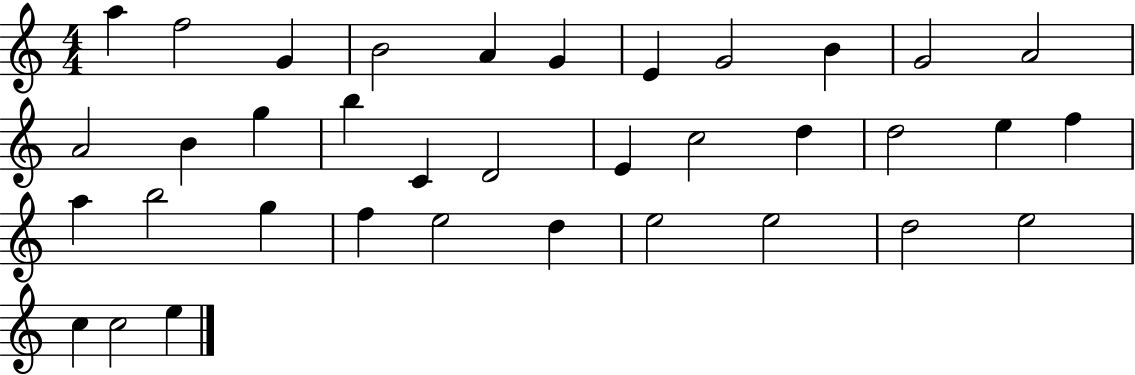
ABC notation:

X:1
T:
M:4/4
L:1/8
K:C
a2 f4 G2 | B4 A2 G2 | E2 G4 B2 | G4 A4 |
A4 B2 g2 | b2 C2 D4 | E2 c4 d2 | d4 e2 f2 |
a2 b4 g2 | f2 e4 d2 | e4 e4 | d4 e4 |
c2 c4 e2 |]